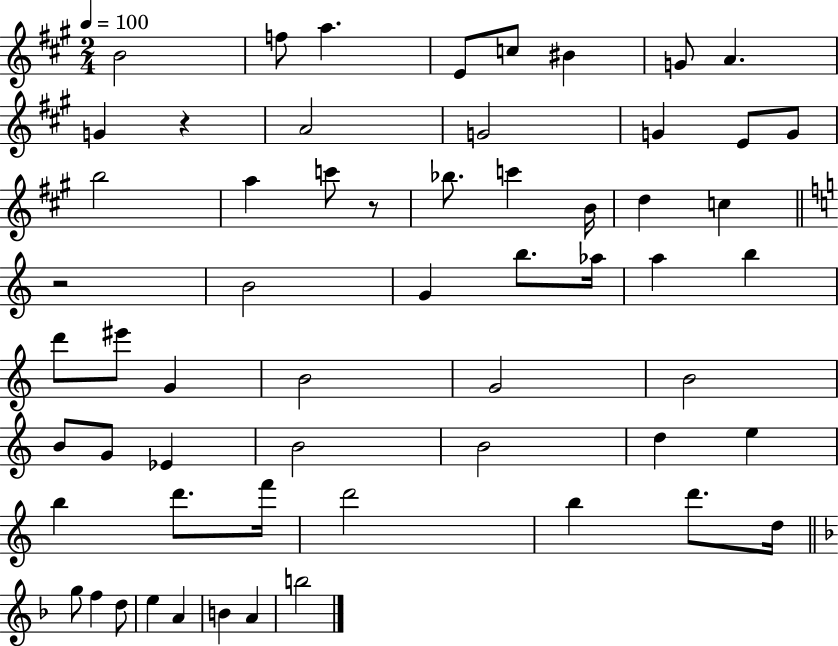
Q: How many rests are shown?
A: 3